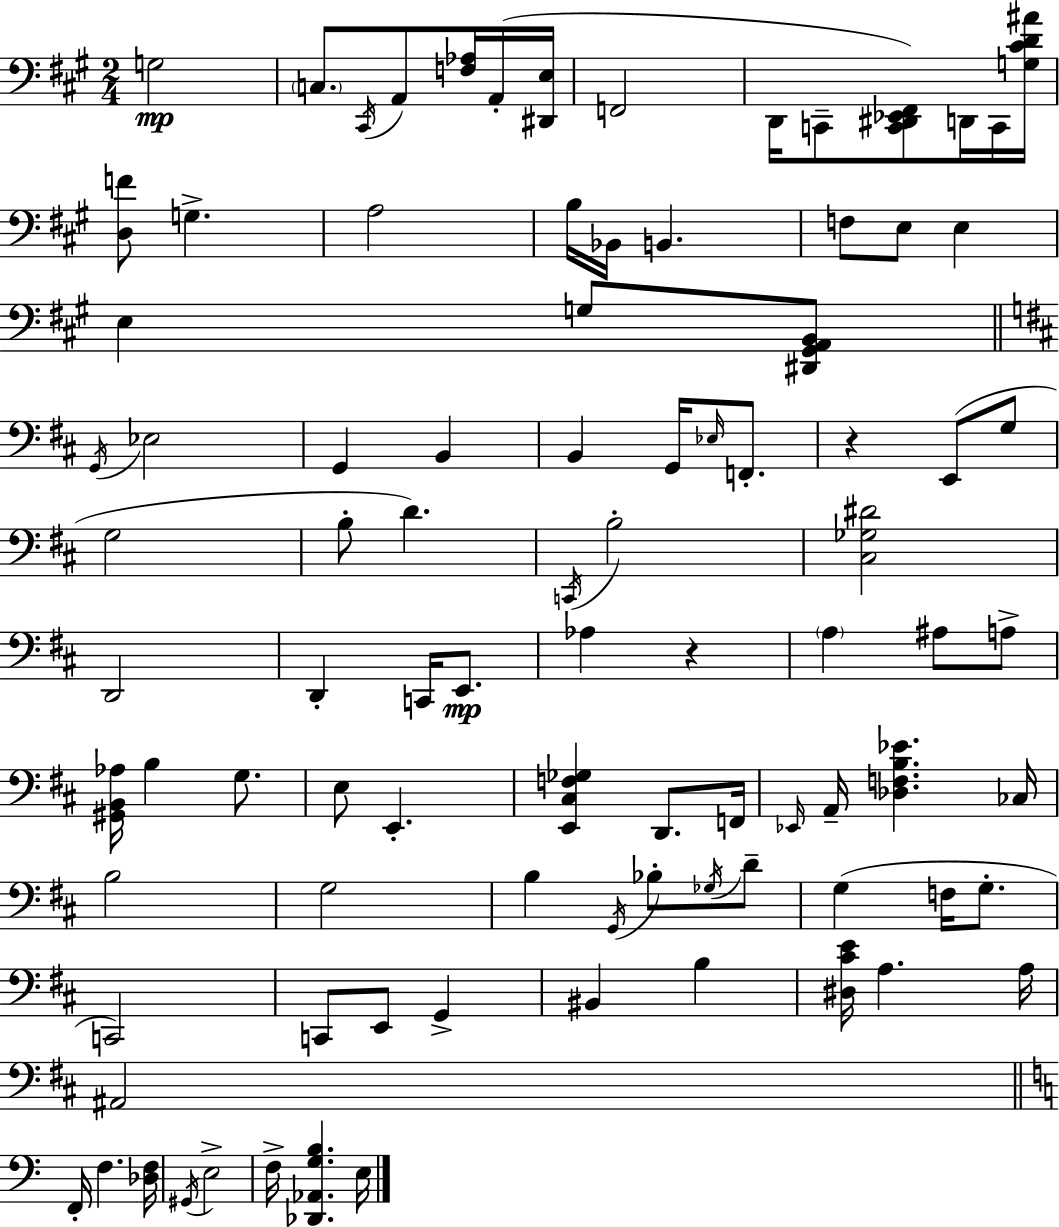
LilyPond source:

{
  \clef bass
  \numericTimeSignature
  \time 2/4
  \key a \major
  g2\mp | \parenthesize c8. \acciaccatura { cis,16 } a,8 <f aes>16 a,16-.( <dis, e>16 | f,2 | d,16 c,8-- <c, dis, ees, fis,>8) d,16 c,16 <g cis' d' ais'>16 | \break <d f'>8 g4.-> | a2 | b16 bes,16 b,4. | f8 e8 e4 | \break e4 g8 <dis, gis, a, b,>8 | \bar "||" \break \key b \minor \acciaccatura { g,16 } ees2 | g,4 b,4 | b,4 g,16 \grace { ees16 } f,8.-. | r4 e,8( g8 | \break g2 | b8-. d'4.) | \acciaccatura { c,16 } b2-. | <cis ges dis'>2 | \break d,2 | d,4-. c,16 e,8.\mp | aes4 r4 | \parenthesize a4 ais8 a8-> | \break <gis, b, aes>16 b4 g8. | e8 e,4.-. | <e, cis f ges>4 d,8. f,16 | \grace { ees,16 } a,16-- <des f b ees'>4. ces16 | \break b2 | g2 | b4 \acciaccatura { g,16 } bes8-. \acciaccatura { ges16 } d'8-- | g4( f16 g8.-. | \break c,2) | c,8 e,8 g,4-> | bis,4 b4 | <dis cis' e'>16 a4. a16 | \break ais,2 | \bar "||" \break \key c \major f,16-. f4. <des f>16 | \acciaccatura { gis,16 } e2-> | f16-> <des, aes, g b>4. e16 | \bar "|."
}